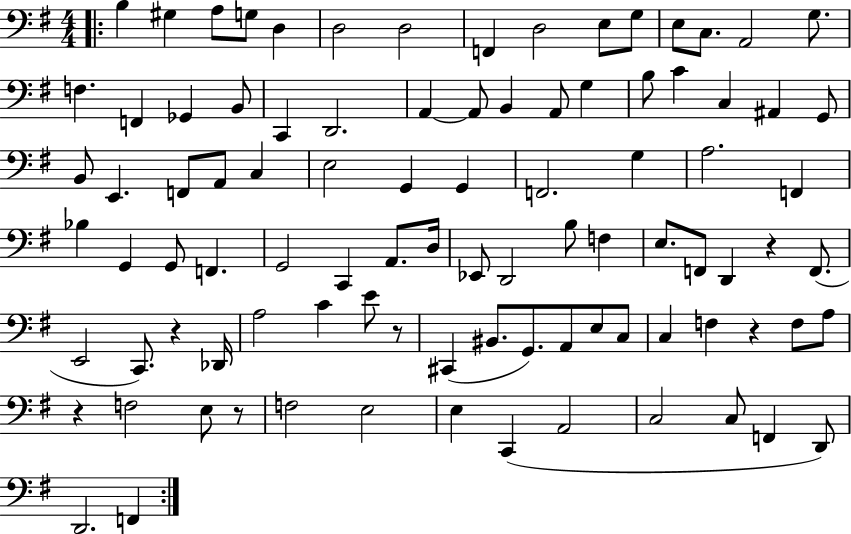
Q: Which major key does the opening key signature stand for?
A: G major